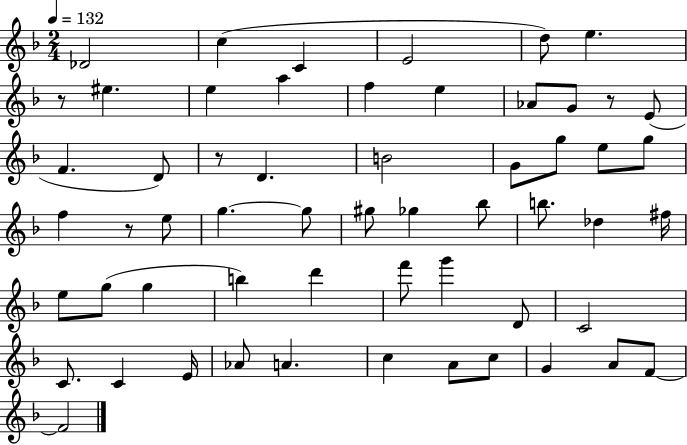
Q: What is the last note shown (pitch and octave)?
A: F4